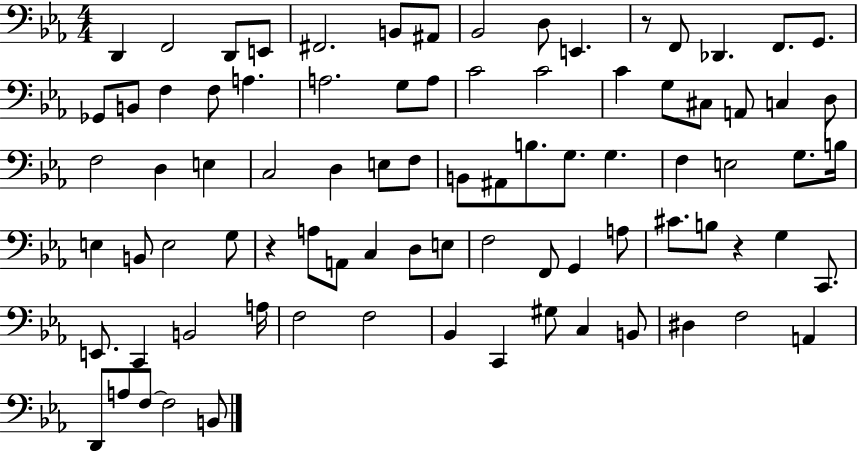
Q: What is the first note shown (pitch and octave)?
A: D2